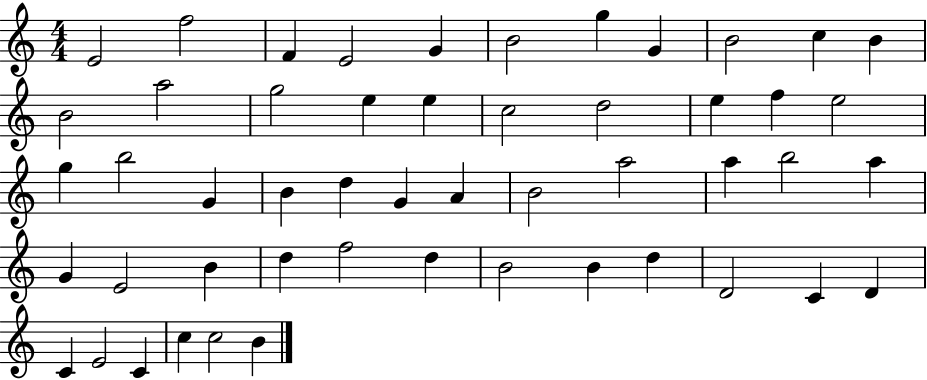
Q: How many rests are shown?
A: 0